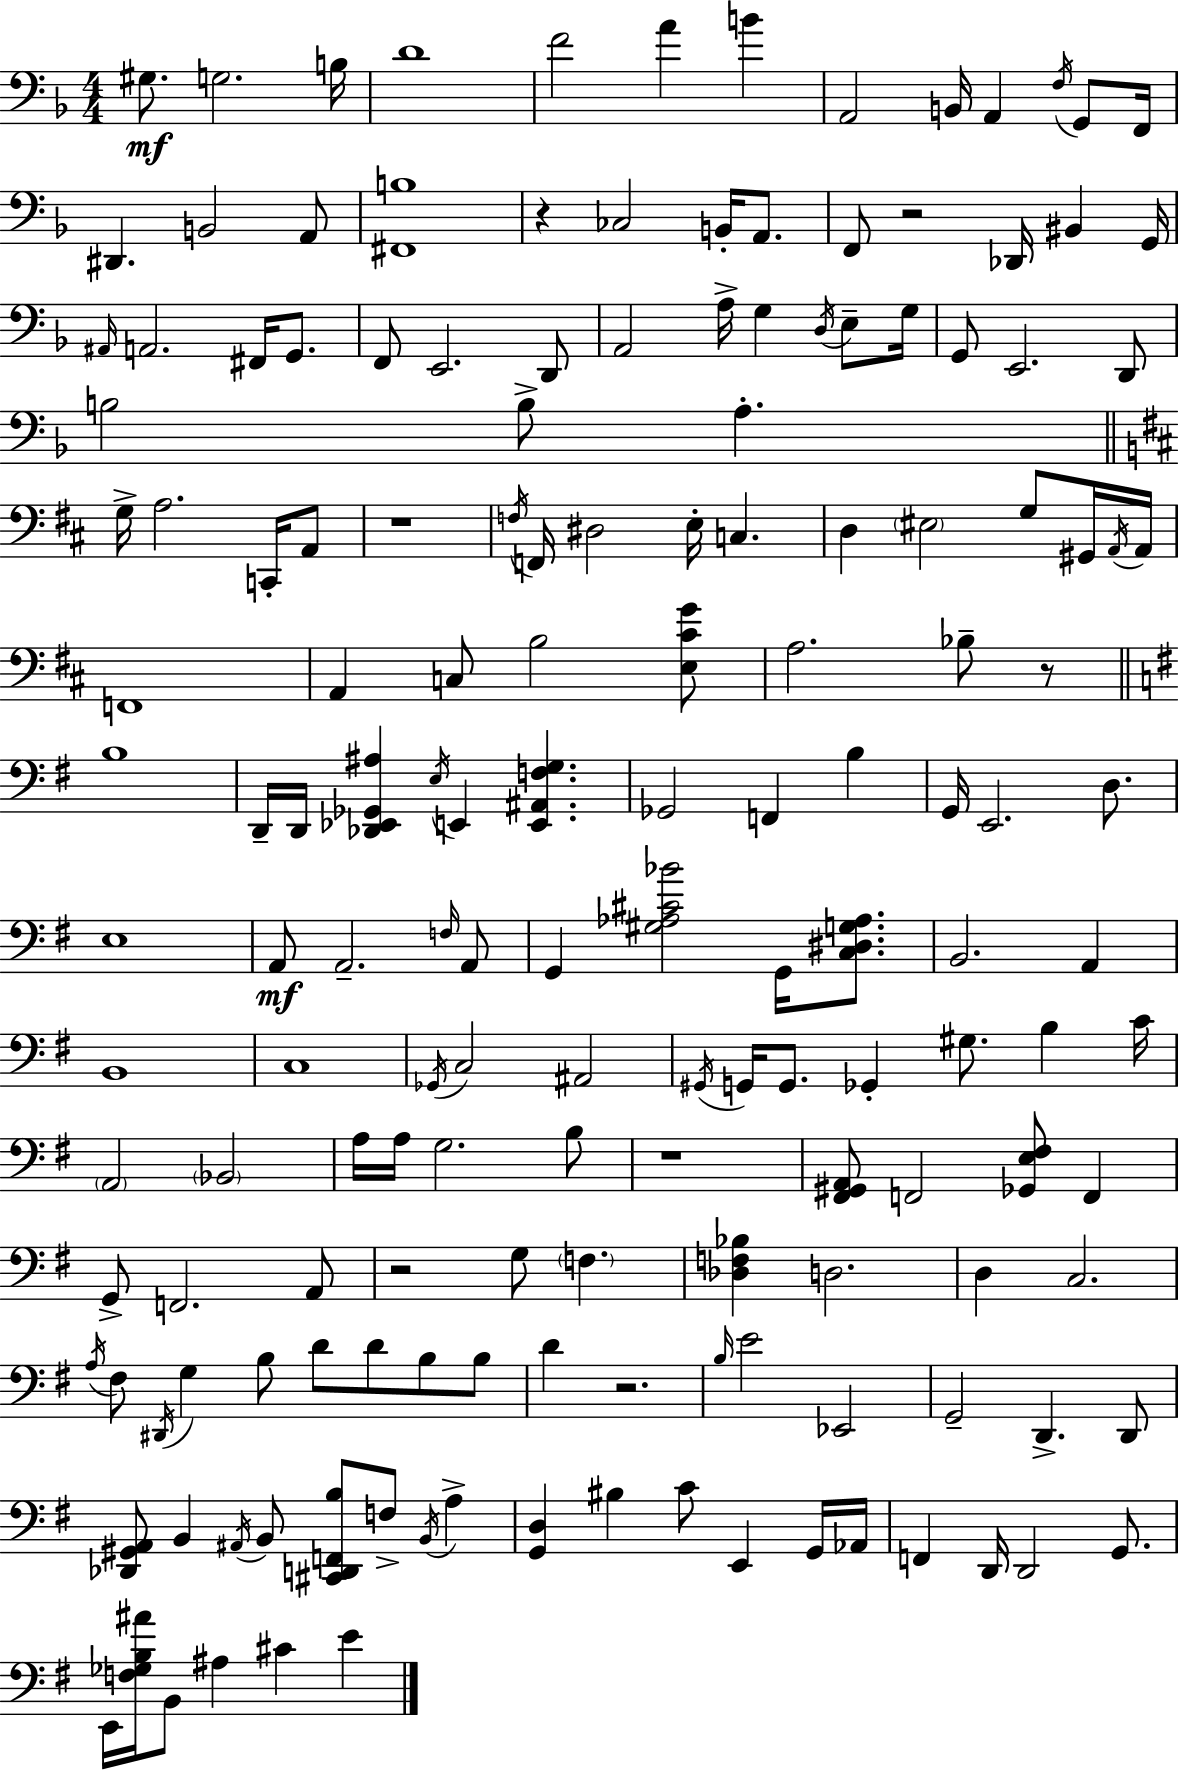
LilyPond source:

{
  \clef bass
  \numericTimeSignature
  \time 4/4
  \key d \minor
  gis8.\mf g2. b16 | d'1 | f'2 a'4 b'4 | a,2 b,16 a,4 \acciaccatura { f16 } g,8 f,16 | \break dis,4. b,2 a,8 | <fis, b>1 | r4 ces2 b,16-. a,8. | f,8 r2 des,16 bis,4 g,16 | \break \grace { ais,16 } a,2. fis,16 g,8. | f,8 e,2. d,8 | a,2 a16-> g4 \acciaccatura { d16 } e8-- g16 | g,8 e,2. d,8 | \break b2 b8-> a4.-. | \bar "||" \break \key d \major g16-> a2. c,16-. a,8 | r1 | \acciaccatura { f16 } f,16 dis2 e16-. c4. | d4 \parenthesize eis2 g8 gis,16 \acciaccatura { a,16 } a,16 | \break f,1 | a,4 c8 b2 <e cis' g'>8 | a2. bes8-- r8 | \bar "||" \break \key g \major b1 | d,16-- d,16 <des, ees, ges, ais>4 \acciaccatura { e16 } e,4 <e, ais, f g>4. | ges,2 f,4 b4 | g,16 e,2. d8. | \break e1 | a,8\mf a,2.-- \grace { f16 } a,8 | g,4 <gis aes cis' bes'>2 g,16 <c dis g aes>8. | b,2. a,4 | \break b,1 | c1 | \acciaccatura { ges,16 } c2 ais,2 | \acciaccatura { gis,16 } g,16 g,8. ges,4-. gis8. b4 c'16 | \break \parenthesize a,2 \parenthesize bes,2 | a16 a16 g2. b8 | r1 | <fis, gis, a,>8 f,2 <ges, e fis>8 f,4 | \break g,8-> f,2. a,8 | r2 g8 \parenthesize f4. | <des f bes>4 d2. | d4 c2. | \break \acciaccatura { a16 } fis8 \acciaccatura { dis,16 } g4 b8 d'8 d'8 b8 b8 | d'4 r2. | \grace { b16 } e'2 ees,2 | g,2-- d,4.-> d,8 | \break <des, gis, a,>8 b,4 \acciaccatura { ais,16 } b,8 <cis, d, f, b>8 f8-> \acciaccatura { b,16 } a4-> | <g, d>4 bis4 c'8 e,4 g,16 aes,16 | f,4 d,16 d,2 g,8. | e,16 <f ges b ais'>16 b,8 ais4 cis'4 e'4 | \break \bar "|."
}